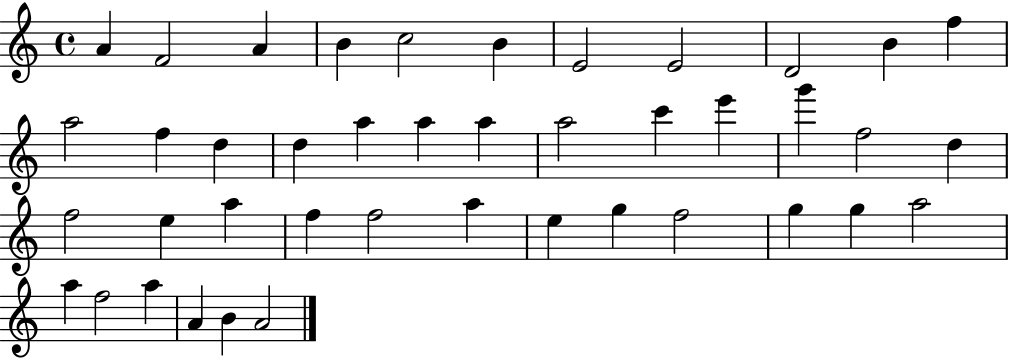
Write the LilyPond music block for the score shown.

{
  \clef treble
  \time 4/4
  \defaultTimeSignature
  \key c \major
  a'4 f'2 a'4 | b'4 c''2 b'4 | e'2 e'2 | d'2 b'4 f''4 | \break a''2 f''4 d''4 | d''4 a''4 a''4 a''4 | a''2 c'''4 e'''4 | g'''4 f''2 d''4 | \break f''2 e''4 a''4 | f''4 f''2 a''4 | e''4 g''4 f''2 | g''4 g''4 a''2 | \break a''4 f''2 a''4 | a'4 b'4 a'2 | \bar "|."
}